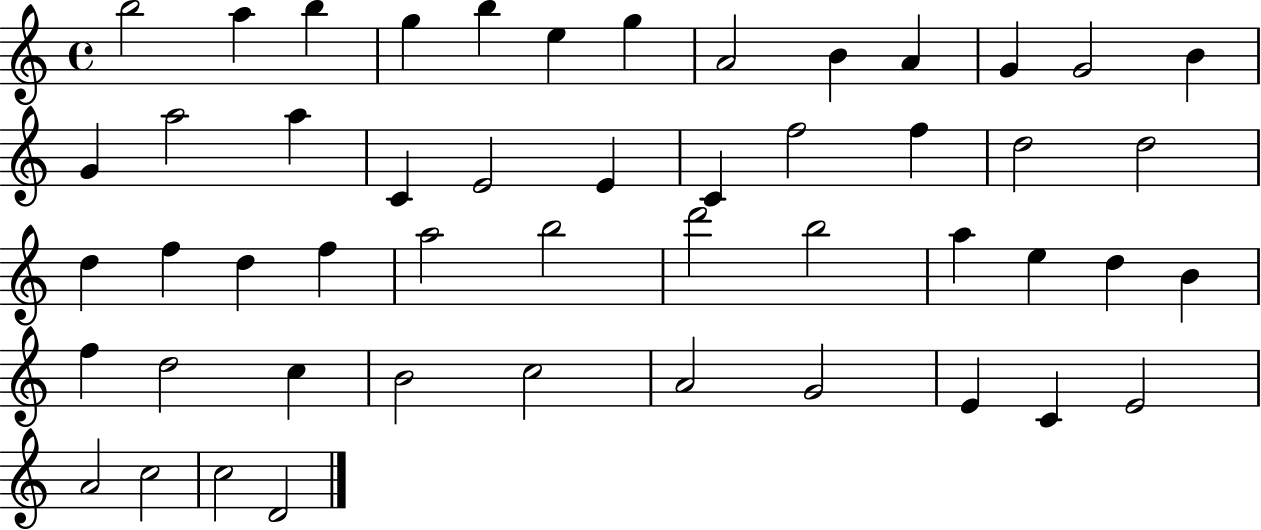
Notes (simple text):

B5/h A5/q B5/q G5/q B5/q E5/q G5/q A4/h B4/q A4/q G4/q G4/h B4/q G4/q A5/h A5/q C4/q E4/h E4/q C4/q F5/h F5/q D5/h D5/h D5/q F5/q D5/q F5/q A5/h B5/h D6/h B5/h A5/q E5/q D5/q B4/q F5/q D5/h C5/q B4/h C5/h A4/h G4/h E4/q C4/q E4/h A4/h C5/h C5/h D4/h